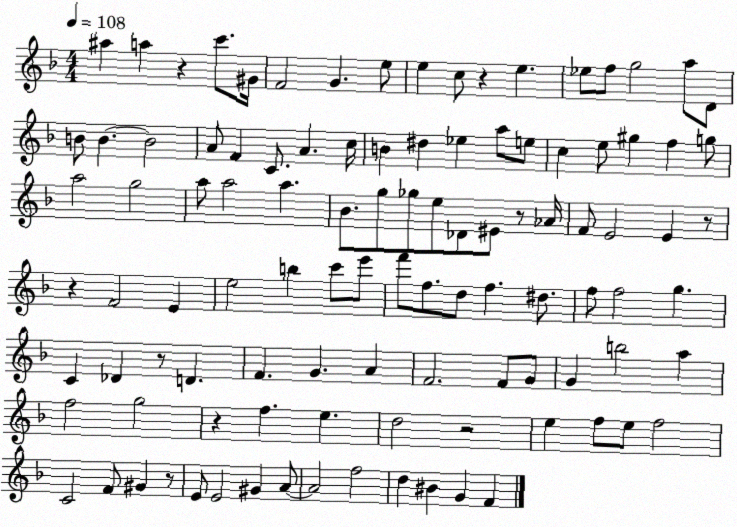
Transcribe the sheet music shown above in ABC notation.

X:1
T:
M:4/4
L:1/8
Q:1/4=108
K:F
^a2 =a2 z2 c'3/2 ^G/2 | F4 G3 e | e2 c z2 e3 | _e f g4 a D |
=B =B3- =B4 | A F2 C3/2 A3 c/2 | =B2 ^d2 _e2 a =e | c2 e ^g2 f2 =g |
a4 g4 | a a4 a3 | B3/2 g _g e _D ^E z _A/2 | F E4 E2 z |
z2 F4 E2 | e4 =b2 c' e' | f' f3/2 d f3 ^d3/2 | f f4 g3 |
C2 _D2 z =D3 | F3 G3 A2 | F6 F G | G2 =b4 a2 |
f4 g4 | z2 f3 e3 | d4 z4 | e2 f e f4 |
C4 F ^G2 z | E E4 ^G2 A- | A4 f4 | d2 ^B2 G2 F2 |]